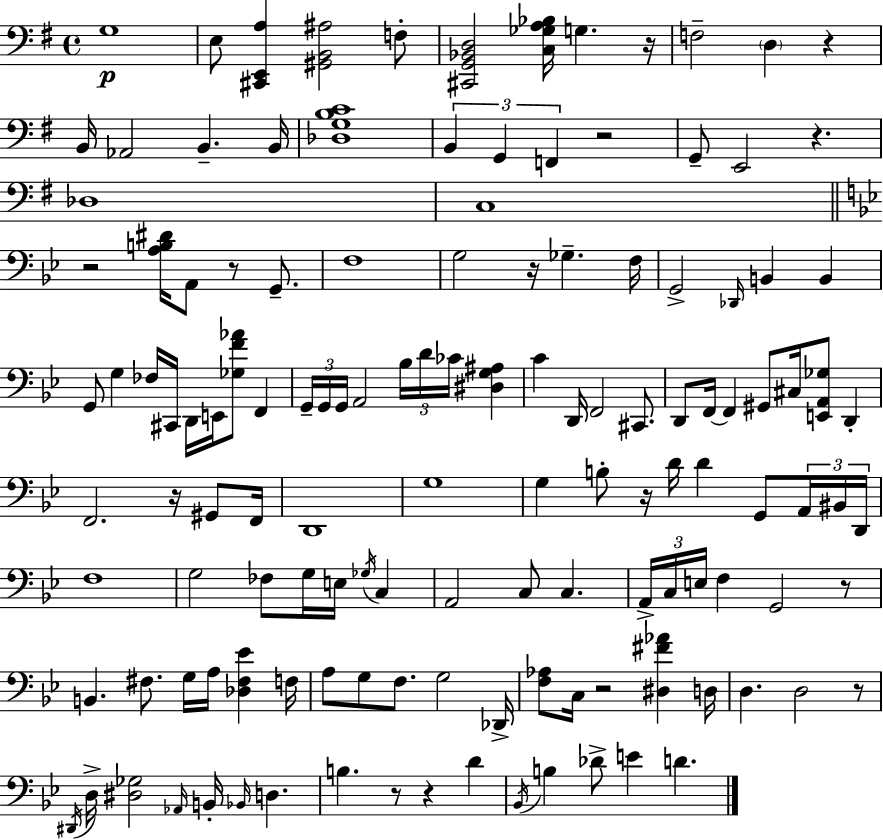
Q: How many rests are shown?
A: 14